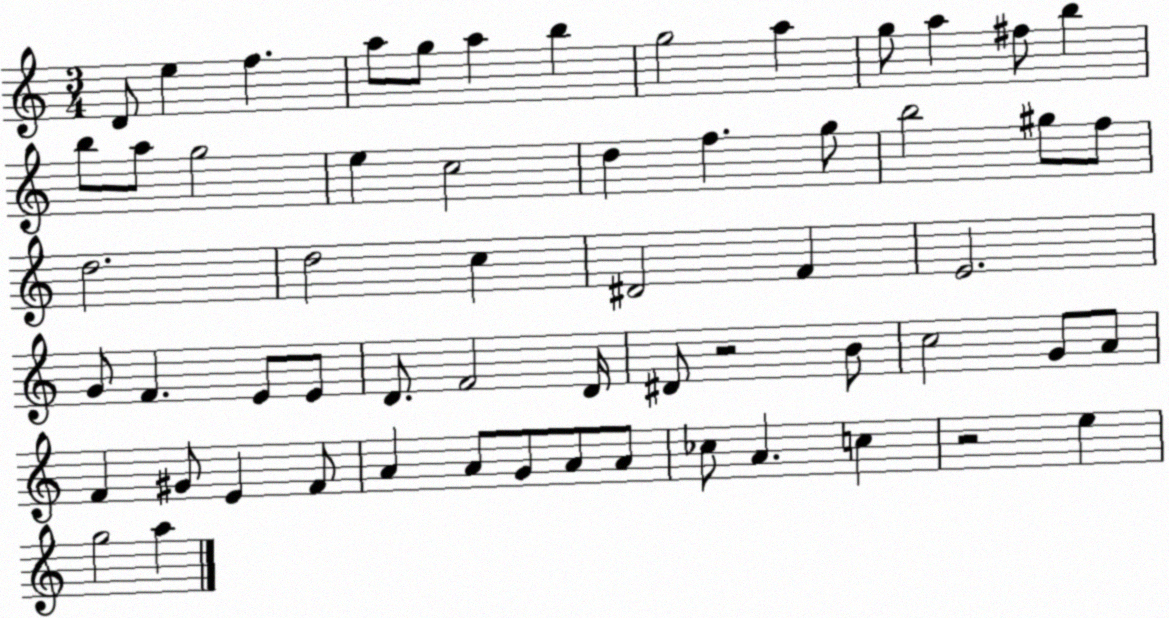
X:1
T:
M:3/4
L:1/8
K:C
D e2 f3 | a g a2 b2 | g4 a2 | g a2 ^f b2 |
b a g4 | e2 c4 | d2 f3 g | b4 ^g f |
d6 | d4 c2 | ^D4 F2 | E6 |
G F3 E E | D3/2 F4 D/2 | ^D z4 B | c4 G A |
F2 ^G E2 F | A2 A G A A | _c A3 =c2 | z4 e2 |
g4 a2 |]